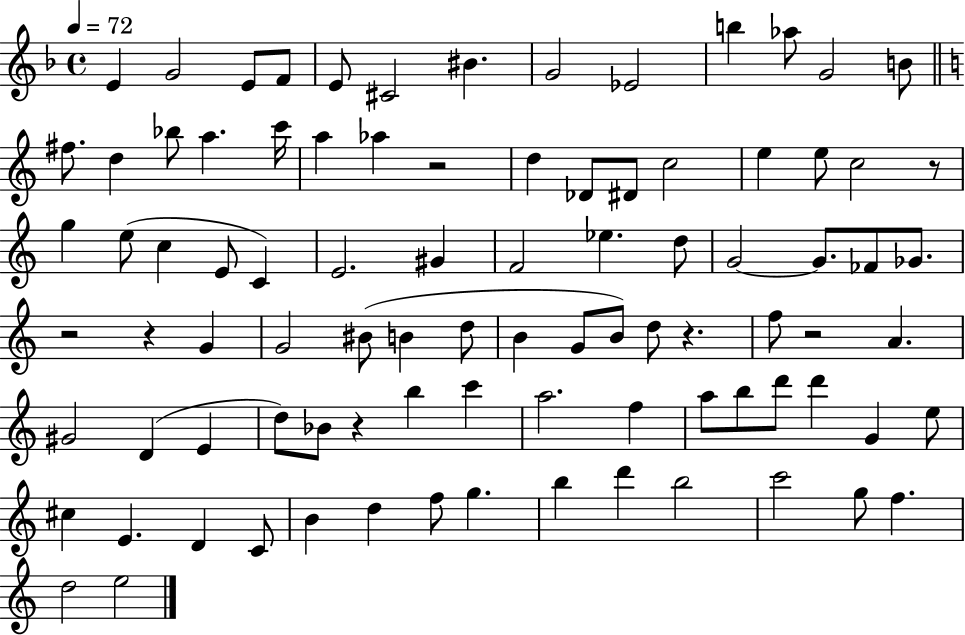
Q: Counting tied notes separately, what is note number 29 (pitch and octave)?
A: E5